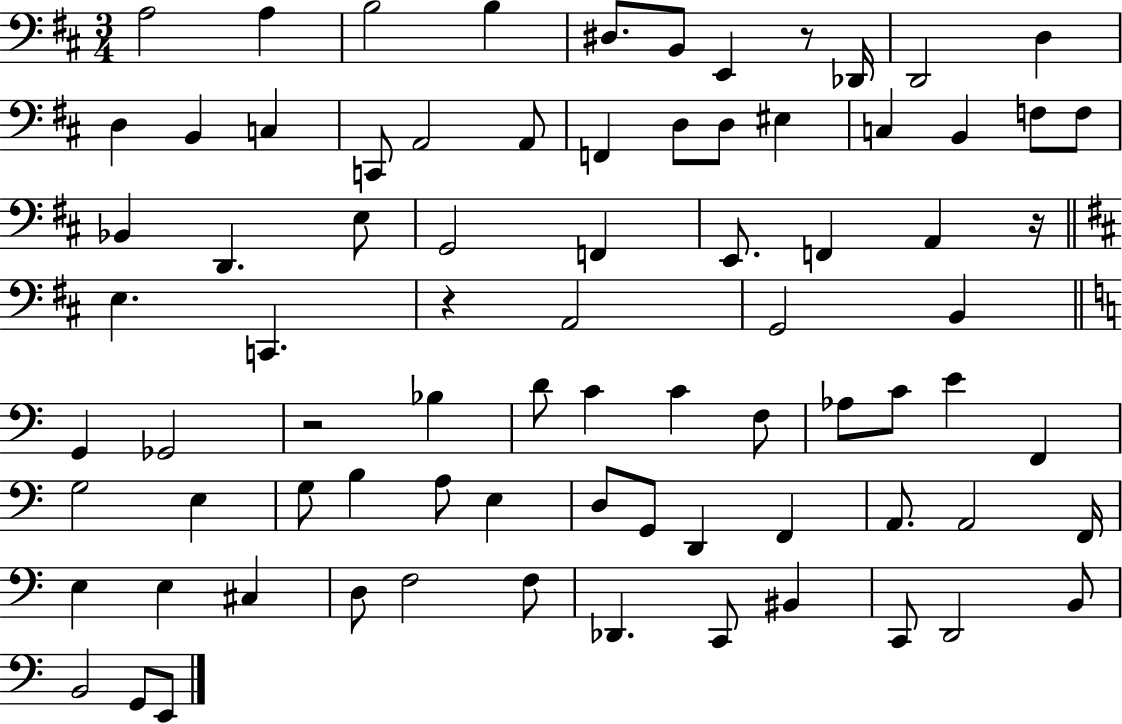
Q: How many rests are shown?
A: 4